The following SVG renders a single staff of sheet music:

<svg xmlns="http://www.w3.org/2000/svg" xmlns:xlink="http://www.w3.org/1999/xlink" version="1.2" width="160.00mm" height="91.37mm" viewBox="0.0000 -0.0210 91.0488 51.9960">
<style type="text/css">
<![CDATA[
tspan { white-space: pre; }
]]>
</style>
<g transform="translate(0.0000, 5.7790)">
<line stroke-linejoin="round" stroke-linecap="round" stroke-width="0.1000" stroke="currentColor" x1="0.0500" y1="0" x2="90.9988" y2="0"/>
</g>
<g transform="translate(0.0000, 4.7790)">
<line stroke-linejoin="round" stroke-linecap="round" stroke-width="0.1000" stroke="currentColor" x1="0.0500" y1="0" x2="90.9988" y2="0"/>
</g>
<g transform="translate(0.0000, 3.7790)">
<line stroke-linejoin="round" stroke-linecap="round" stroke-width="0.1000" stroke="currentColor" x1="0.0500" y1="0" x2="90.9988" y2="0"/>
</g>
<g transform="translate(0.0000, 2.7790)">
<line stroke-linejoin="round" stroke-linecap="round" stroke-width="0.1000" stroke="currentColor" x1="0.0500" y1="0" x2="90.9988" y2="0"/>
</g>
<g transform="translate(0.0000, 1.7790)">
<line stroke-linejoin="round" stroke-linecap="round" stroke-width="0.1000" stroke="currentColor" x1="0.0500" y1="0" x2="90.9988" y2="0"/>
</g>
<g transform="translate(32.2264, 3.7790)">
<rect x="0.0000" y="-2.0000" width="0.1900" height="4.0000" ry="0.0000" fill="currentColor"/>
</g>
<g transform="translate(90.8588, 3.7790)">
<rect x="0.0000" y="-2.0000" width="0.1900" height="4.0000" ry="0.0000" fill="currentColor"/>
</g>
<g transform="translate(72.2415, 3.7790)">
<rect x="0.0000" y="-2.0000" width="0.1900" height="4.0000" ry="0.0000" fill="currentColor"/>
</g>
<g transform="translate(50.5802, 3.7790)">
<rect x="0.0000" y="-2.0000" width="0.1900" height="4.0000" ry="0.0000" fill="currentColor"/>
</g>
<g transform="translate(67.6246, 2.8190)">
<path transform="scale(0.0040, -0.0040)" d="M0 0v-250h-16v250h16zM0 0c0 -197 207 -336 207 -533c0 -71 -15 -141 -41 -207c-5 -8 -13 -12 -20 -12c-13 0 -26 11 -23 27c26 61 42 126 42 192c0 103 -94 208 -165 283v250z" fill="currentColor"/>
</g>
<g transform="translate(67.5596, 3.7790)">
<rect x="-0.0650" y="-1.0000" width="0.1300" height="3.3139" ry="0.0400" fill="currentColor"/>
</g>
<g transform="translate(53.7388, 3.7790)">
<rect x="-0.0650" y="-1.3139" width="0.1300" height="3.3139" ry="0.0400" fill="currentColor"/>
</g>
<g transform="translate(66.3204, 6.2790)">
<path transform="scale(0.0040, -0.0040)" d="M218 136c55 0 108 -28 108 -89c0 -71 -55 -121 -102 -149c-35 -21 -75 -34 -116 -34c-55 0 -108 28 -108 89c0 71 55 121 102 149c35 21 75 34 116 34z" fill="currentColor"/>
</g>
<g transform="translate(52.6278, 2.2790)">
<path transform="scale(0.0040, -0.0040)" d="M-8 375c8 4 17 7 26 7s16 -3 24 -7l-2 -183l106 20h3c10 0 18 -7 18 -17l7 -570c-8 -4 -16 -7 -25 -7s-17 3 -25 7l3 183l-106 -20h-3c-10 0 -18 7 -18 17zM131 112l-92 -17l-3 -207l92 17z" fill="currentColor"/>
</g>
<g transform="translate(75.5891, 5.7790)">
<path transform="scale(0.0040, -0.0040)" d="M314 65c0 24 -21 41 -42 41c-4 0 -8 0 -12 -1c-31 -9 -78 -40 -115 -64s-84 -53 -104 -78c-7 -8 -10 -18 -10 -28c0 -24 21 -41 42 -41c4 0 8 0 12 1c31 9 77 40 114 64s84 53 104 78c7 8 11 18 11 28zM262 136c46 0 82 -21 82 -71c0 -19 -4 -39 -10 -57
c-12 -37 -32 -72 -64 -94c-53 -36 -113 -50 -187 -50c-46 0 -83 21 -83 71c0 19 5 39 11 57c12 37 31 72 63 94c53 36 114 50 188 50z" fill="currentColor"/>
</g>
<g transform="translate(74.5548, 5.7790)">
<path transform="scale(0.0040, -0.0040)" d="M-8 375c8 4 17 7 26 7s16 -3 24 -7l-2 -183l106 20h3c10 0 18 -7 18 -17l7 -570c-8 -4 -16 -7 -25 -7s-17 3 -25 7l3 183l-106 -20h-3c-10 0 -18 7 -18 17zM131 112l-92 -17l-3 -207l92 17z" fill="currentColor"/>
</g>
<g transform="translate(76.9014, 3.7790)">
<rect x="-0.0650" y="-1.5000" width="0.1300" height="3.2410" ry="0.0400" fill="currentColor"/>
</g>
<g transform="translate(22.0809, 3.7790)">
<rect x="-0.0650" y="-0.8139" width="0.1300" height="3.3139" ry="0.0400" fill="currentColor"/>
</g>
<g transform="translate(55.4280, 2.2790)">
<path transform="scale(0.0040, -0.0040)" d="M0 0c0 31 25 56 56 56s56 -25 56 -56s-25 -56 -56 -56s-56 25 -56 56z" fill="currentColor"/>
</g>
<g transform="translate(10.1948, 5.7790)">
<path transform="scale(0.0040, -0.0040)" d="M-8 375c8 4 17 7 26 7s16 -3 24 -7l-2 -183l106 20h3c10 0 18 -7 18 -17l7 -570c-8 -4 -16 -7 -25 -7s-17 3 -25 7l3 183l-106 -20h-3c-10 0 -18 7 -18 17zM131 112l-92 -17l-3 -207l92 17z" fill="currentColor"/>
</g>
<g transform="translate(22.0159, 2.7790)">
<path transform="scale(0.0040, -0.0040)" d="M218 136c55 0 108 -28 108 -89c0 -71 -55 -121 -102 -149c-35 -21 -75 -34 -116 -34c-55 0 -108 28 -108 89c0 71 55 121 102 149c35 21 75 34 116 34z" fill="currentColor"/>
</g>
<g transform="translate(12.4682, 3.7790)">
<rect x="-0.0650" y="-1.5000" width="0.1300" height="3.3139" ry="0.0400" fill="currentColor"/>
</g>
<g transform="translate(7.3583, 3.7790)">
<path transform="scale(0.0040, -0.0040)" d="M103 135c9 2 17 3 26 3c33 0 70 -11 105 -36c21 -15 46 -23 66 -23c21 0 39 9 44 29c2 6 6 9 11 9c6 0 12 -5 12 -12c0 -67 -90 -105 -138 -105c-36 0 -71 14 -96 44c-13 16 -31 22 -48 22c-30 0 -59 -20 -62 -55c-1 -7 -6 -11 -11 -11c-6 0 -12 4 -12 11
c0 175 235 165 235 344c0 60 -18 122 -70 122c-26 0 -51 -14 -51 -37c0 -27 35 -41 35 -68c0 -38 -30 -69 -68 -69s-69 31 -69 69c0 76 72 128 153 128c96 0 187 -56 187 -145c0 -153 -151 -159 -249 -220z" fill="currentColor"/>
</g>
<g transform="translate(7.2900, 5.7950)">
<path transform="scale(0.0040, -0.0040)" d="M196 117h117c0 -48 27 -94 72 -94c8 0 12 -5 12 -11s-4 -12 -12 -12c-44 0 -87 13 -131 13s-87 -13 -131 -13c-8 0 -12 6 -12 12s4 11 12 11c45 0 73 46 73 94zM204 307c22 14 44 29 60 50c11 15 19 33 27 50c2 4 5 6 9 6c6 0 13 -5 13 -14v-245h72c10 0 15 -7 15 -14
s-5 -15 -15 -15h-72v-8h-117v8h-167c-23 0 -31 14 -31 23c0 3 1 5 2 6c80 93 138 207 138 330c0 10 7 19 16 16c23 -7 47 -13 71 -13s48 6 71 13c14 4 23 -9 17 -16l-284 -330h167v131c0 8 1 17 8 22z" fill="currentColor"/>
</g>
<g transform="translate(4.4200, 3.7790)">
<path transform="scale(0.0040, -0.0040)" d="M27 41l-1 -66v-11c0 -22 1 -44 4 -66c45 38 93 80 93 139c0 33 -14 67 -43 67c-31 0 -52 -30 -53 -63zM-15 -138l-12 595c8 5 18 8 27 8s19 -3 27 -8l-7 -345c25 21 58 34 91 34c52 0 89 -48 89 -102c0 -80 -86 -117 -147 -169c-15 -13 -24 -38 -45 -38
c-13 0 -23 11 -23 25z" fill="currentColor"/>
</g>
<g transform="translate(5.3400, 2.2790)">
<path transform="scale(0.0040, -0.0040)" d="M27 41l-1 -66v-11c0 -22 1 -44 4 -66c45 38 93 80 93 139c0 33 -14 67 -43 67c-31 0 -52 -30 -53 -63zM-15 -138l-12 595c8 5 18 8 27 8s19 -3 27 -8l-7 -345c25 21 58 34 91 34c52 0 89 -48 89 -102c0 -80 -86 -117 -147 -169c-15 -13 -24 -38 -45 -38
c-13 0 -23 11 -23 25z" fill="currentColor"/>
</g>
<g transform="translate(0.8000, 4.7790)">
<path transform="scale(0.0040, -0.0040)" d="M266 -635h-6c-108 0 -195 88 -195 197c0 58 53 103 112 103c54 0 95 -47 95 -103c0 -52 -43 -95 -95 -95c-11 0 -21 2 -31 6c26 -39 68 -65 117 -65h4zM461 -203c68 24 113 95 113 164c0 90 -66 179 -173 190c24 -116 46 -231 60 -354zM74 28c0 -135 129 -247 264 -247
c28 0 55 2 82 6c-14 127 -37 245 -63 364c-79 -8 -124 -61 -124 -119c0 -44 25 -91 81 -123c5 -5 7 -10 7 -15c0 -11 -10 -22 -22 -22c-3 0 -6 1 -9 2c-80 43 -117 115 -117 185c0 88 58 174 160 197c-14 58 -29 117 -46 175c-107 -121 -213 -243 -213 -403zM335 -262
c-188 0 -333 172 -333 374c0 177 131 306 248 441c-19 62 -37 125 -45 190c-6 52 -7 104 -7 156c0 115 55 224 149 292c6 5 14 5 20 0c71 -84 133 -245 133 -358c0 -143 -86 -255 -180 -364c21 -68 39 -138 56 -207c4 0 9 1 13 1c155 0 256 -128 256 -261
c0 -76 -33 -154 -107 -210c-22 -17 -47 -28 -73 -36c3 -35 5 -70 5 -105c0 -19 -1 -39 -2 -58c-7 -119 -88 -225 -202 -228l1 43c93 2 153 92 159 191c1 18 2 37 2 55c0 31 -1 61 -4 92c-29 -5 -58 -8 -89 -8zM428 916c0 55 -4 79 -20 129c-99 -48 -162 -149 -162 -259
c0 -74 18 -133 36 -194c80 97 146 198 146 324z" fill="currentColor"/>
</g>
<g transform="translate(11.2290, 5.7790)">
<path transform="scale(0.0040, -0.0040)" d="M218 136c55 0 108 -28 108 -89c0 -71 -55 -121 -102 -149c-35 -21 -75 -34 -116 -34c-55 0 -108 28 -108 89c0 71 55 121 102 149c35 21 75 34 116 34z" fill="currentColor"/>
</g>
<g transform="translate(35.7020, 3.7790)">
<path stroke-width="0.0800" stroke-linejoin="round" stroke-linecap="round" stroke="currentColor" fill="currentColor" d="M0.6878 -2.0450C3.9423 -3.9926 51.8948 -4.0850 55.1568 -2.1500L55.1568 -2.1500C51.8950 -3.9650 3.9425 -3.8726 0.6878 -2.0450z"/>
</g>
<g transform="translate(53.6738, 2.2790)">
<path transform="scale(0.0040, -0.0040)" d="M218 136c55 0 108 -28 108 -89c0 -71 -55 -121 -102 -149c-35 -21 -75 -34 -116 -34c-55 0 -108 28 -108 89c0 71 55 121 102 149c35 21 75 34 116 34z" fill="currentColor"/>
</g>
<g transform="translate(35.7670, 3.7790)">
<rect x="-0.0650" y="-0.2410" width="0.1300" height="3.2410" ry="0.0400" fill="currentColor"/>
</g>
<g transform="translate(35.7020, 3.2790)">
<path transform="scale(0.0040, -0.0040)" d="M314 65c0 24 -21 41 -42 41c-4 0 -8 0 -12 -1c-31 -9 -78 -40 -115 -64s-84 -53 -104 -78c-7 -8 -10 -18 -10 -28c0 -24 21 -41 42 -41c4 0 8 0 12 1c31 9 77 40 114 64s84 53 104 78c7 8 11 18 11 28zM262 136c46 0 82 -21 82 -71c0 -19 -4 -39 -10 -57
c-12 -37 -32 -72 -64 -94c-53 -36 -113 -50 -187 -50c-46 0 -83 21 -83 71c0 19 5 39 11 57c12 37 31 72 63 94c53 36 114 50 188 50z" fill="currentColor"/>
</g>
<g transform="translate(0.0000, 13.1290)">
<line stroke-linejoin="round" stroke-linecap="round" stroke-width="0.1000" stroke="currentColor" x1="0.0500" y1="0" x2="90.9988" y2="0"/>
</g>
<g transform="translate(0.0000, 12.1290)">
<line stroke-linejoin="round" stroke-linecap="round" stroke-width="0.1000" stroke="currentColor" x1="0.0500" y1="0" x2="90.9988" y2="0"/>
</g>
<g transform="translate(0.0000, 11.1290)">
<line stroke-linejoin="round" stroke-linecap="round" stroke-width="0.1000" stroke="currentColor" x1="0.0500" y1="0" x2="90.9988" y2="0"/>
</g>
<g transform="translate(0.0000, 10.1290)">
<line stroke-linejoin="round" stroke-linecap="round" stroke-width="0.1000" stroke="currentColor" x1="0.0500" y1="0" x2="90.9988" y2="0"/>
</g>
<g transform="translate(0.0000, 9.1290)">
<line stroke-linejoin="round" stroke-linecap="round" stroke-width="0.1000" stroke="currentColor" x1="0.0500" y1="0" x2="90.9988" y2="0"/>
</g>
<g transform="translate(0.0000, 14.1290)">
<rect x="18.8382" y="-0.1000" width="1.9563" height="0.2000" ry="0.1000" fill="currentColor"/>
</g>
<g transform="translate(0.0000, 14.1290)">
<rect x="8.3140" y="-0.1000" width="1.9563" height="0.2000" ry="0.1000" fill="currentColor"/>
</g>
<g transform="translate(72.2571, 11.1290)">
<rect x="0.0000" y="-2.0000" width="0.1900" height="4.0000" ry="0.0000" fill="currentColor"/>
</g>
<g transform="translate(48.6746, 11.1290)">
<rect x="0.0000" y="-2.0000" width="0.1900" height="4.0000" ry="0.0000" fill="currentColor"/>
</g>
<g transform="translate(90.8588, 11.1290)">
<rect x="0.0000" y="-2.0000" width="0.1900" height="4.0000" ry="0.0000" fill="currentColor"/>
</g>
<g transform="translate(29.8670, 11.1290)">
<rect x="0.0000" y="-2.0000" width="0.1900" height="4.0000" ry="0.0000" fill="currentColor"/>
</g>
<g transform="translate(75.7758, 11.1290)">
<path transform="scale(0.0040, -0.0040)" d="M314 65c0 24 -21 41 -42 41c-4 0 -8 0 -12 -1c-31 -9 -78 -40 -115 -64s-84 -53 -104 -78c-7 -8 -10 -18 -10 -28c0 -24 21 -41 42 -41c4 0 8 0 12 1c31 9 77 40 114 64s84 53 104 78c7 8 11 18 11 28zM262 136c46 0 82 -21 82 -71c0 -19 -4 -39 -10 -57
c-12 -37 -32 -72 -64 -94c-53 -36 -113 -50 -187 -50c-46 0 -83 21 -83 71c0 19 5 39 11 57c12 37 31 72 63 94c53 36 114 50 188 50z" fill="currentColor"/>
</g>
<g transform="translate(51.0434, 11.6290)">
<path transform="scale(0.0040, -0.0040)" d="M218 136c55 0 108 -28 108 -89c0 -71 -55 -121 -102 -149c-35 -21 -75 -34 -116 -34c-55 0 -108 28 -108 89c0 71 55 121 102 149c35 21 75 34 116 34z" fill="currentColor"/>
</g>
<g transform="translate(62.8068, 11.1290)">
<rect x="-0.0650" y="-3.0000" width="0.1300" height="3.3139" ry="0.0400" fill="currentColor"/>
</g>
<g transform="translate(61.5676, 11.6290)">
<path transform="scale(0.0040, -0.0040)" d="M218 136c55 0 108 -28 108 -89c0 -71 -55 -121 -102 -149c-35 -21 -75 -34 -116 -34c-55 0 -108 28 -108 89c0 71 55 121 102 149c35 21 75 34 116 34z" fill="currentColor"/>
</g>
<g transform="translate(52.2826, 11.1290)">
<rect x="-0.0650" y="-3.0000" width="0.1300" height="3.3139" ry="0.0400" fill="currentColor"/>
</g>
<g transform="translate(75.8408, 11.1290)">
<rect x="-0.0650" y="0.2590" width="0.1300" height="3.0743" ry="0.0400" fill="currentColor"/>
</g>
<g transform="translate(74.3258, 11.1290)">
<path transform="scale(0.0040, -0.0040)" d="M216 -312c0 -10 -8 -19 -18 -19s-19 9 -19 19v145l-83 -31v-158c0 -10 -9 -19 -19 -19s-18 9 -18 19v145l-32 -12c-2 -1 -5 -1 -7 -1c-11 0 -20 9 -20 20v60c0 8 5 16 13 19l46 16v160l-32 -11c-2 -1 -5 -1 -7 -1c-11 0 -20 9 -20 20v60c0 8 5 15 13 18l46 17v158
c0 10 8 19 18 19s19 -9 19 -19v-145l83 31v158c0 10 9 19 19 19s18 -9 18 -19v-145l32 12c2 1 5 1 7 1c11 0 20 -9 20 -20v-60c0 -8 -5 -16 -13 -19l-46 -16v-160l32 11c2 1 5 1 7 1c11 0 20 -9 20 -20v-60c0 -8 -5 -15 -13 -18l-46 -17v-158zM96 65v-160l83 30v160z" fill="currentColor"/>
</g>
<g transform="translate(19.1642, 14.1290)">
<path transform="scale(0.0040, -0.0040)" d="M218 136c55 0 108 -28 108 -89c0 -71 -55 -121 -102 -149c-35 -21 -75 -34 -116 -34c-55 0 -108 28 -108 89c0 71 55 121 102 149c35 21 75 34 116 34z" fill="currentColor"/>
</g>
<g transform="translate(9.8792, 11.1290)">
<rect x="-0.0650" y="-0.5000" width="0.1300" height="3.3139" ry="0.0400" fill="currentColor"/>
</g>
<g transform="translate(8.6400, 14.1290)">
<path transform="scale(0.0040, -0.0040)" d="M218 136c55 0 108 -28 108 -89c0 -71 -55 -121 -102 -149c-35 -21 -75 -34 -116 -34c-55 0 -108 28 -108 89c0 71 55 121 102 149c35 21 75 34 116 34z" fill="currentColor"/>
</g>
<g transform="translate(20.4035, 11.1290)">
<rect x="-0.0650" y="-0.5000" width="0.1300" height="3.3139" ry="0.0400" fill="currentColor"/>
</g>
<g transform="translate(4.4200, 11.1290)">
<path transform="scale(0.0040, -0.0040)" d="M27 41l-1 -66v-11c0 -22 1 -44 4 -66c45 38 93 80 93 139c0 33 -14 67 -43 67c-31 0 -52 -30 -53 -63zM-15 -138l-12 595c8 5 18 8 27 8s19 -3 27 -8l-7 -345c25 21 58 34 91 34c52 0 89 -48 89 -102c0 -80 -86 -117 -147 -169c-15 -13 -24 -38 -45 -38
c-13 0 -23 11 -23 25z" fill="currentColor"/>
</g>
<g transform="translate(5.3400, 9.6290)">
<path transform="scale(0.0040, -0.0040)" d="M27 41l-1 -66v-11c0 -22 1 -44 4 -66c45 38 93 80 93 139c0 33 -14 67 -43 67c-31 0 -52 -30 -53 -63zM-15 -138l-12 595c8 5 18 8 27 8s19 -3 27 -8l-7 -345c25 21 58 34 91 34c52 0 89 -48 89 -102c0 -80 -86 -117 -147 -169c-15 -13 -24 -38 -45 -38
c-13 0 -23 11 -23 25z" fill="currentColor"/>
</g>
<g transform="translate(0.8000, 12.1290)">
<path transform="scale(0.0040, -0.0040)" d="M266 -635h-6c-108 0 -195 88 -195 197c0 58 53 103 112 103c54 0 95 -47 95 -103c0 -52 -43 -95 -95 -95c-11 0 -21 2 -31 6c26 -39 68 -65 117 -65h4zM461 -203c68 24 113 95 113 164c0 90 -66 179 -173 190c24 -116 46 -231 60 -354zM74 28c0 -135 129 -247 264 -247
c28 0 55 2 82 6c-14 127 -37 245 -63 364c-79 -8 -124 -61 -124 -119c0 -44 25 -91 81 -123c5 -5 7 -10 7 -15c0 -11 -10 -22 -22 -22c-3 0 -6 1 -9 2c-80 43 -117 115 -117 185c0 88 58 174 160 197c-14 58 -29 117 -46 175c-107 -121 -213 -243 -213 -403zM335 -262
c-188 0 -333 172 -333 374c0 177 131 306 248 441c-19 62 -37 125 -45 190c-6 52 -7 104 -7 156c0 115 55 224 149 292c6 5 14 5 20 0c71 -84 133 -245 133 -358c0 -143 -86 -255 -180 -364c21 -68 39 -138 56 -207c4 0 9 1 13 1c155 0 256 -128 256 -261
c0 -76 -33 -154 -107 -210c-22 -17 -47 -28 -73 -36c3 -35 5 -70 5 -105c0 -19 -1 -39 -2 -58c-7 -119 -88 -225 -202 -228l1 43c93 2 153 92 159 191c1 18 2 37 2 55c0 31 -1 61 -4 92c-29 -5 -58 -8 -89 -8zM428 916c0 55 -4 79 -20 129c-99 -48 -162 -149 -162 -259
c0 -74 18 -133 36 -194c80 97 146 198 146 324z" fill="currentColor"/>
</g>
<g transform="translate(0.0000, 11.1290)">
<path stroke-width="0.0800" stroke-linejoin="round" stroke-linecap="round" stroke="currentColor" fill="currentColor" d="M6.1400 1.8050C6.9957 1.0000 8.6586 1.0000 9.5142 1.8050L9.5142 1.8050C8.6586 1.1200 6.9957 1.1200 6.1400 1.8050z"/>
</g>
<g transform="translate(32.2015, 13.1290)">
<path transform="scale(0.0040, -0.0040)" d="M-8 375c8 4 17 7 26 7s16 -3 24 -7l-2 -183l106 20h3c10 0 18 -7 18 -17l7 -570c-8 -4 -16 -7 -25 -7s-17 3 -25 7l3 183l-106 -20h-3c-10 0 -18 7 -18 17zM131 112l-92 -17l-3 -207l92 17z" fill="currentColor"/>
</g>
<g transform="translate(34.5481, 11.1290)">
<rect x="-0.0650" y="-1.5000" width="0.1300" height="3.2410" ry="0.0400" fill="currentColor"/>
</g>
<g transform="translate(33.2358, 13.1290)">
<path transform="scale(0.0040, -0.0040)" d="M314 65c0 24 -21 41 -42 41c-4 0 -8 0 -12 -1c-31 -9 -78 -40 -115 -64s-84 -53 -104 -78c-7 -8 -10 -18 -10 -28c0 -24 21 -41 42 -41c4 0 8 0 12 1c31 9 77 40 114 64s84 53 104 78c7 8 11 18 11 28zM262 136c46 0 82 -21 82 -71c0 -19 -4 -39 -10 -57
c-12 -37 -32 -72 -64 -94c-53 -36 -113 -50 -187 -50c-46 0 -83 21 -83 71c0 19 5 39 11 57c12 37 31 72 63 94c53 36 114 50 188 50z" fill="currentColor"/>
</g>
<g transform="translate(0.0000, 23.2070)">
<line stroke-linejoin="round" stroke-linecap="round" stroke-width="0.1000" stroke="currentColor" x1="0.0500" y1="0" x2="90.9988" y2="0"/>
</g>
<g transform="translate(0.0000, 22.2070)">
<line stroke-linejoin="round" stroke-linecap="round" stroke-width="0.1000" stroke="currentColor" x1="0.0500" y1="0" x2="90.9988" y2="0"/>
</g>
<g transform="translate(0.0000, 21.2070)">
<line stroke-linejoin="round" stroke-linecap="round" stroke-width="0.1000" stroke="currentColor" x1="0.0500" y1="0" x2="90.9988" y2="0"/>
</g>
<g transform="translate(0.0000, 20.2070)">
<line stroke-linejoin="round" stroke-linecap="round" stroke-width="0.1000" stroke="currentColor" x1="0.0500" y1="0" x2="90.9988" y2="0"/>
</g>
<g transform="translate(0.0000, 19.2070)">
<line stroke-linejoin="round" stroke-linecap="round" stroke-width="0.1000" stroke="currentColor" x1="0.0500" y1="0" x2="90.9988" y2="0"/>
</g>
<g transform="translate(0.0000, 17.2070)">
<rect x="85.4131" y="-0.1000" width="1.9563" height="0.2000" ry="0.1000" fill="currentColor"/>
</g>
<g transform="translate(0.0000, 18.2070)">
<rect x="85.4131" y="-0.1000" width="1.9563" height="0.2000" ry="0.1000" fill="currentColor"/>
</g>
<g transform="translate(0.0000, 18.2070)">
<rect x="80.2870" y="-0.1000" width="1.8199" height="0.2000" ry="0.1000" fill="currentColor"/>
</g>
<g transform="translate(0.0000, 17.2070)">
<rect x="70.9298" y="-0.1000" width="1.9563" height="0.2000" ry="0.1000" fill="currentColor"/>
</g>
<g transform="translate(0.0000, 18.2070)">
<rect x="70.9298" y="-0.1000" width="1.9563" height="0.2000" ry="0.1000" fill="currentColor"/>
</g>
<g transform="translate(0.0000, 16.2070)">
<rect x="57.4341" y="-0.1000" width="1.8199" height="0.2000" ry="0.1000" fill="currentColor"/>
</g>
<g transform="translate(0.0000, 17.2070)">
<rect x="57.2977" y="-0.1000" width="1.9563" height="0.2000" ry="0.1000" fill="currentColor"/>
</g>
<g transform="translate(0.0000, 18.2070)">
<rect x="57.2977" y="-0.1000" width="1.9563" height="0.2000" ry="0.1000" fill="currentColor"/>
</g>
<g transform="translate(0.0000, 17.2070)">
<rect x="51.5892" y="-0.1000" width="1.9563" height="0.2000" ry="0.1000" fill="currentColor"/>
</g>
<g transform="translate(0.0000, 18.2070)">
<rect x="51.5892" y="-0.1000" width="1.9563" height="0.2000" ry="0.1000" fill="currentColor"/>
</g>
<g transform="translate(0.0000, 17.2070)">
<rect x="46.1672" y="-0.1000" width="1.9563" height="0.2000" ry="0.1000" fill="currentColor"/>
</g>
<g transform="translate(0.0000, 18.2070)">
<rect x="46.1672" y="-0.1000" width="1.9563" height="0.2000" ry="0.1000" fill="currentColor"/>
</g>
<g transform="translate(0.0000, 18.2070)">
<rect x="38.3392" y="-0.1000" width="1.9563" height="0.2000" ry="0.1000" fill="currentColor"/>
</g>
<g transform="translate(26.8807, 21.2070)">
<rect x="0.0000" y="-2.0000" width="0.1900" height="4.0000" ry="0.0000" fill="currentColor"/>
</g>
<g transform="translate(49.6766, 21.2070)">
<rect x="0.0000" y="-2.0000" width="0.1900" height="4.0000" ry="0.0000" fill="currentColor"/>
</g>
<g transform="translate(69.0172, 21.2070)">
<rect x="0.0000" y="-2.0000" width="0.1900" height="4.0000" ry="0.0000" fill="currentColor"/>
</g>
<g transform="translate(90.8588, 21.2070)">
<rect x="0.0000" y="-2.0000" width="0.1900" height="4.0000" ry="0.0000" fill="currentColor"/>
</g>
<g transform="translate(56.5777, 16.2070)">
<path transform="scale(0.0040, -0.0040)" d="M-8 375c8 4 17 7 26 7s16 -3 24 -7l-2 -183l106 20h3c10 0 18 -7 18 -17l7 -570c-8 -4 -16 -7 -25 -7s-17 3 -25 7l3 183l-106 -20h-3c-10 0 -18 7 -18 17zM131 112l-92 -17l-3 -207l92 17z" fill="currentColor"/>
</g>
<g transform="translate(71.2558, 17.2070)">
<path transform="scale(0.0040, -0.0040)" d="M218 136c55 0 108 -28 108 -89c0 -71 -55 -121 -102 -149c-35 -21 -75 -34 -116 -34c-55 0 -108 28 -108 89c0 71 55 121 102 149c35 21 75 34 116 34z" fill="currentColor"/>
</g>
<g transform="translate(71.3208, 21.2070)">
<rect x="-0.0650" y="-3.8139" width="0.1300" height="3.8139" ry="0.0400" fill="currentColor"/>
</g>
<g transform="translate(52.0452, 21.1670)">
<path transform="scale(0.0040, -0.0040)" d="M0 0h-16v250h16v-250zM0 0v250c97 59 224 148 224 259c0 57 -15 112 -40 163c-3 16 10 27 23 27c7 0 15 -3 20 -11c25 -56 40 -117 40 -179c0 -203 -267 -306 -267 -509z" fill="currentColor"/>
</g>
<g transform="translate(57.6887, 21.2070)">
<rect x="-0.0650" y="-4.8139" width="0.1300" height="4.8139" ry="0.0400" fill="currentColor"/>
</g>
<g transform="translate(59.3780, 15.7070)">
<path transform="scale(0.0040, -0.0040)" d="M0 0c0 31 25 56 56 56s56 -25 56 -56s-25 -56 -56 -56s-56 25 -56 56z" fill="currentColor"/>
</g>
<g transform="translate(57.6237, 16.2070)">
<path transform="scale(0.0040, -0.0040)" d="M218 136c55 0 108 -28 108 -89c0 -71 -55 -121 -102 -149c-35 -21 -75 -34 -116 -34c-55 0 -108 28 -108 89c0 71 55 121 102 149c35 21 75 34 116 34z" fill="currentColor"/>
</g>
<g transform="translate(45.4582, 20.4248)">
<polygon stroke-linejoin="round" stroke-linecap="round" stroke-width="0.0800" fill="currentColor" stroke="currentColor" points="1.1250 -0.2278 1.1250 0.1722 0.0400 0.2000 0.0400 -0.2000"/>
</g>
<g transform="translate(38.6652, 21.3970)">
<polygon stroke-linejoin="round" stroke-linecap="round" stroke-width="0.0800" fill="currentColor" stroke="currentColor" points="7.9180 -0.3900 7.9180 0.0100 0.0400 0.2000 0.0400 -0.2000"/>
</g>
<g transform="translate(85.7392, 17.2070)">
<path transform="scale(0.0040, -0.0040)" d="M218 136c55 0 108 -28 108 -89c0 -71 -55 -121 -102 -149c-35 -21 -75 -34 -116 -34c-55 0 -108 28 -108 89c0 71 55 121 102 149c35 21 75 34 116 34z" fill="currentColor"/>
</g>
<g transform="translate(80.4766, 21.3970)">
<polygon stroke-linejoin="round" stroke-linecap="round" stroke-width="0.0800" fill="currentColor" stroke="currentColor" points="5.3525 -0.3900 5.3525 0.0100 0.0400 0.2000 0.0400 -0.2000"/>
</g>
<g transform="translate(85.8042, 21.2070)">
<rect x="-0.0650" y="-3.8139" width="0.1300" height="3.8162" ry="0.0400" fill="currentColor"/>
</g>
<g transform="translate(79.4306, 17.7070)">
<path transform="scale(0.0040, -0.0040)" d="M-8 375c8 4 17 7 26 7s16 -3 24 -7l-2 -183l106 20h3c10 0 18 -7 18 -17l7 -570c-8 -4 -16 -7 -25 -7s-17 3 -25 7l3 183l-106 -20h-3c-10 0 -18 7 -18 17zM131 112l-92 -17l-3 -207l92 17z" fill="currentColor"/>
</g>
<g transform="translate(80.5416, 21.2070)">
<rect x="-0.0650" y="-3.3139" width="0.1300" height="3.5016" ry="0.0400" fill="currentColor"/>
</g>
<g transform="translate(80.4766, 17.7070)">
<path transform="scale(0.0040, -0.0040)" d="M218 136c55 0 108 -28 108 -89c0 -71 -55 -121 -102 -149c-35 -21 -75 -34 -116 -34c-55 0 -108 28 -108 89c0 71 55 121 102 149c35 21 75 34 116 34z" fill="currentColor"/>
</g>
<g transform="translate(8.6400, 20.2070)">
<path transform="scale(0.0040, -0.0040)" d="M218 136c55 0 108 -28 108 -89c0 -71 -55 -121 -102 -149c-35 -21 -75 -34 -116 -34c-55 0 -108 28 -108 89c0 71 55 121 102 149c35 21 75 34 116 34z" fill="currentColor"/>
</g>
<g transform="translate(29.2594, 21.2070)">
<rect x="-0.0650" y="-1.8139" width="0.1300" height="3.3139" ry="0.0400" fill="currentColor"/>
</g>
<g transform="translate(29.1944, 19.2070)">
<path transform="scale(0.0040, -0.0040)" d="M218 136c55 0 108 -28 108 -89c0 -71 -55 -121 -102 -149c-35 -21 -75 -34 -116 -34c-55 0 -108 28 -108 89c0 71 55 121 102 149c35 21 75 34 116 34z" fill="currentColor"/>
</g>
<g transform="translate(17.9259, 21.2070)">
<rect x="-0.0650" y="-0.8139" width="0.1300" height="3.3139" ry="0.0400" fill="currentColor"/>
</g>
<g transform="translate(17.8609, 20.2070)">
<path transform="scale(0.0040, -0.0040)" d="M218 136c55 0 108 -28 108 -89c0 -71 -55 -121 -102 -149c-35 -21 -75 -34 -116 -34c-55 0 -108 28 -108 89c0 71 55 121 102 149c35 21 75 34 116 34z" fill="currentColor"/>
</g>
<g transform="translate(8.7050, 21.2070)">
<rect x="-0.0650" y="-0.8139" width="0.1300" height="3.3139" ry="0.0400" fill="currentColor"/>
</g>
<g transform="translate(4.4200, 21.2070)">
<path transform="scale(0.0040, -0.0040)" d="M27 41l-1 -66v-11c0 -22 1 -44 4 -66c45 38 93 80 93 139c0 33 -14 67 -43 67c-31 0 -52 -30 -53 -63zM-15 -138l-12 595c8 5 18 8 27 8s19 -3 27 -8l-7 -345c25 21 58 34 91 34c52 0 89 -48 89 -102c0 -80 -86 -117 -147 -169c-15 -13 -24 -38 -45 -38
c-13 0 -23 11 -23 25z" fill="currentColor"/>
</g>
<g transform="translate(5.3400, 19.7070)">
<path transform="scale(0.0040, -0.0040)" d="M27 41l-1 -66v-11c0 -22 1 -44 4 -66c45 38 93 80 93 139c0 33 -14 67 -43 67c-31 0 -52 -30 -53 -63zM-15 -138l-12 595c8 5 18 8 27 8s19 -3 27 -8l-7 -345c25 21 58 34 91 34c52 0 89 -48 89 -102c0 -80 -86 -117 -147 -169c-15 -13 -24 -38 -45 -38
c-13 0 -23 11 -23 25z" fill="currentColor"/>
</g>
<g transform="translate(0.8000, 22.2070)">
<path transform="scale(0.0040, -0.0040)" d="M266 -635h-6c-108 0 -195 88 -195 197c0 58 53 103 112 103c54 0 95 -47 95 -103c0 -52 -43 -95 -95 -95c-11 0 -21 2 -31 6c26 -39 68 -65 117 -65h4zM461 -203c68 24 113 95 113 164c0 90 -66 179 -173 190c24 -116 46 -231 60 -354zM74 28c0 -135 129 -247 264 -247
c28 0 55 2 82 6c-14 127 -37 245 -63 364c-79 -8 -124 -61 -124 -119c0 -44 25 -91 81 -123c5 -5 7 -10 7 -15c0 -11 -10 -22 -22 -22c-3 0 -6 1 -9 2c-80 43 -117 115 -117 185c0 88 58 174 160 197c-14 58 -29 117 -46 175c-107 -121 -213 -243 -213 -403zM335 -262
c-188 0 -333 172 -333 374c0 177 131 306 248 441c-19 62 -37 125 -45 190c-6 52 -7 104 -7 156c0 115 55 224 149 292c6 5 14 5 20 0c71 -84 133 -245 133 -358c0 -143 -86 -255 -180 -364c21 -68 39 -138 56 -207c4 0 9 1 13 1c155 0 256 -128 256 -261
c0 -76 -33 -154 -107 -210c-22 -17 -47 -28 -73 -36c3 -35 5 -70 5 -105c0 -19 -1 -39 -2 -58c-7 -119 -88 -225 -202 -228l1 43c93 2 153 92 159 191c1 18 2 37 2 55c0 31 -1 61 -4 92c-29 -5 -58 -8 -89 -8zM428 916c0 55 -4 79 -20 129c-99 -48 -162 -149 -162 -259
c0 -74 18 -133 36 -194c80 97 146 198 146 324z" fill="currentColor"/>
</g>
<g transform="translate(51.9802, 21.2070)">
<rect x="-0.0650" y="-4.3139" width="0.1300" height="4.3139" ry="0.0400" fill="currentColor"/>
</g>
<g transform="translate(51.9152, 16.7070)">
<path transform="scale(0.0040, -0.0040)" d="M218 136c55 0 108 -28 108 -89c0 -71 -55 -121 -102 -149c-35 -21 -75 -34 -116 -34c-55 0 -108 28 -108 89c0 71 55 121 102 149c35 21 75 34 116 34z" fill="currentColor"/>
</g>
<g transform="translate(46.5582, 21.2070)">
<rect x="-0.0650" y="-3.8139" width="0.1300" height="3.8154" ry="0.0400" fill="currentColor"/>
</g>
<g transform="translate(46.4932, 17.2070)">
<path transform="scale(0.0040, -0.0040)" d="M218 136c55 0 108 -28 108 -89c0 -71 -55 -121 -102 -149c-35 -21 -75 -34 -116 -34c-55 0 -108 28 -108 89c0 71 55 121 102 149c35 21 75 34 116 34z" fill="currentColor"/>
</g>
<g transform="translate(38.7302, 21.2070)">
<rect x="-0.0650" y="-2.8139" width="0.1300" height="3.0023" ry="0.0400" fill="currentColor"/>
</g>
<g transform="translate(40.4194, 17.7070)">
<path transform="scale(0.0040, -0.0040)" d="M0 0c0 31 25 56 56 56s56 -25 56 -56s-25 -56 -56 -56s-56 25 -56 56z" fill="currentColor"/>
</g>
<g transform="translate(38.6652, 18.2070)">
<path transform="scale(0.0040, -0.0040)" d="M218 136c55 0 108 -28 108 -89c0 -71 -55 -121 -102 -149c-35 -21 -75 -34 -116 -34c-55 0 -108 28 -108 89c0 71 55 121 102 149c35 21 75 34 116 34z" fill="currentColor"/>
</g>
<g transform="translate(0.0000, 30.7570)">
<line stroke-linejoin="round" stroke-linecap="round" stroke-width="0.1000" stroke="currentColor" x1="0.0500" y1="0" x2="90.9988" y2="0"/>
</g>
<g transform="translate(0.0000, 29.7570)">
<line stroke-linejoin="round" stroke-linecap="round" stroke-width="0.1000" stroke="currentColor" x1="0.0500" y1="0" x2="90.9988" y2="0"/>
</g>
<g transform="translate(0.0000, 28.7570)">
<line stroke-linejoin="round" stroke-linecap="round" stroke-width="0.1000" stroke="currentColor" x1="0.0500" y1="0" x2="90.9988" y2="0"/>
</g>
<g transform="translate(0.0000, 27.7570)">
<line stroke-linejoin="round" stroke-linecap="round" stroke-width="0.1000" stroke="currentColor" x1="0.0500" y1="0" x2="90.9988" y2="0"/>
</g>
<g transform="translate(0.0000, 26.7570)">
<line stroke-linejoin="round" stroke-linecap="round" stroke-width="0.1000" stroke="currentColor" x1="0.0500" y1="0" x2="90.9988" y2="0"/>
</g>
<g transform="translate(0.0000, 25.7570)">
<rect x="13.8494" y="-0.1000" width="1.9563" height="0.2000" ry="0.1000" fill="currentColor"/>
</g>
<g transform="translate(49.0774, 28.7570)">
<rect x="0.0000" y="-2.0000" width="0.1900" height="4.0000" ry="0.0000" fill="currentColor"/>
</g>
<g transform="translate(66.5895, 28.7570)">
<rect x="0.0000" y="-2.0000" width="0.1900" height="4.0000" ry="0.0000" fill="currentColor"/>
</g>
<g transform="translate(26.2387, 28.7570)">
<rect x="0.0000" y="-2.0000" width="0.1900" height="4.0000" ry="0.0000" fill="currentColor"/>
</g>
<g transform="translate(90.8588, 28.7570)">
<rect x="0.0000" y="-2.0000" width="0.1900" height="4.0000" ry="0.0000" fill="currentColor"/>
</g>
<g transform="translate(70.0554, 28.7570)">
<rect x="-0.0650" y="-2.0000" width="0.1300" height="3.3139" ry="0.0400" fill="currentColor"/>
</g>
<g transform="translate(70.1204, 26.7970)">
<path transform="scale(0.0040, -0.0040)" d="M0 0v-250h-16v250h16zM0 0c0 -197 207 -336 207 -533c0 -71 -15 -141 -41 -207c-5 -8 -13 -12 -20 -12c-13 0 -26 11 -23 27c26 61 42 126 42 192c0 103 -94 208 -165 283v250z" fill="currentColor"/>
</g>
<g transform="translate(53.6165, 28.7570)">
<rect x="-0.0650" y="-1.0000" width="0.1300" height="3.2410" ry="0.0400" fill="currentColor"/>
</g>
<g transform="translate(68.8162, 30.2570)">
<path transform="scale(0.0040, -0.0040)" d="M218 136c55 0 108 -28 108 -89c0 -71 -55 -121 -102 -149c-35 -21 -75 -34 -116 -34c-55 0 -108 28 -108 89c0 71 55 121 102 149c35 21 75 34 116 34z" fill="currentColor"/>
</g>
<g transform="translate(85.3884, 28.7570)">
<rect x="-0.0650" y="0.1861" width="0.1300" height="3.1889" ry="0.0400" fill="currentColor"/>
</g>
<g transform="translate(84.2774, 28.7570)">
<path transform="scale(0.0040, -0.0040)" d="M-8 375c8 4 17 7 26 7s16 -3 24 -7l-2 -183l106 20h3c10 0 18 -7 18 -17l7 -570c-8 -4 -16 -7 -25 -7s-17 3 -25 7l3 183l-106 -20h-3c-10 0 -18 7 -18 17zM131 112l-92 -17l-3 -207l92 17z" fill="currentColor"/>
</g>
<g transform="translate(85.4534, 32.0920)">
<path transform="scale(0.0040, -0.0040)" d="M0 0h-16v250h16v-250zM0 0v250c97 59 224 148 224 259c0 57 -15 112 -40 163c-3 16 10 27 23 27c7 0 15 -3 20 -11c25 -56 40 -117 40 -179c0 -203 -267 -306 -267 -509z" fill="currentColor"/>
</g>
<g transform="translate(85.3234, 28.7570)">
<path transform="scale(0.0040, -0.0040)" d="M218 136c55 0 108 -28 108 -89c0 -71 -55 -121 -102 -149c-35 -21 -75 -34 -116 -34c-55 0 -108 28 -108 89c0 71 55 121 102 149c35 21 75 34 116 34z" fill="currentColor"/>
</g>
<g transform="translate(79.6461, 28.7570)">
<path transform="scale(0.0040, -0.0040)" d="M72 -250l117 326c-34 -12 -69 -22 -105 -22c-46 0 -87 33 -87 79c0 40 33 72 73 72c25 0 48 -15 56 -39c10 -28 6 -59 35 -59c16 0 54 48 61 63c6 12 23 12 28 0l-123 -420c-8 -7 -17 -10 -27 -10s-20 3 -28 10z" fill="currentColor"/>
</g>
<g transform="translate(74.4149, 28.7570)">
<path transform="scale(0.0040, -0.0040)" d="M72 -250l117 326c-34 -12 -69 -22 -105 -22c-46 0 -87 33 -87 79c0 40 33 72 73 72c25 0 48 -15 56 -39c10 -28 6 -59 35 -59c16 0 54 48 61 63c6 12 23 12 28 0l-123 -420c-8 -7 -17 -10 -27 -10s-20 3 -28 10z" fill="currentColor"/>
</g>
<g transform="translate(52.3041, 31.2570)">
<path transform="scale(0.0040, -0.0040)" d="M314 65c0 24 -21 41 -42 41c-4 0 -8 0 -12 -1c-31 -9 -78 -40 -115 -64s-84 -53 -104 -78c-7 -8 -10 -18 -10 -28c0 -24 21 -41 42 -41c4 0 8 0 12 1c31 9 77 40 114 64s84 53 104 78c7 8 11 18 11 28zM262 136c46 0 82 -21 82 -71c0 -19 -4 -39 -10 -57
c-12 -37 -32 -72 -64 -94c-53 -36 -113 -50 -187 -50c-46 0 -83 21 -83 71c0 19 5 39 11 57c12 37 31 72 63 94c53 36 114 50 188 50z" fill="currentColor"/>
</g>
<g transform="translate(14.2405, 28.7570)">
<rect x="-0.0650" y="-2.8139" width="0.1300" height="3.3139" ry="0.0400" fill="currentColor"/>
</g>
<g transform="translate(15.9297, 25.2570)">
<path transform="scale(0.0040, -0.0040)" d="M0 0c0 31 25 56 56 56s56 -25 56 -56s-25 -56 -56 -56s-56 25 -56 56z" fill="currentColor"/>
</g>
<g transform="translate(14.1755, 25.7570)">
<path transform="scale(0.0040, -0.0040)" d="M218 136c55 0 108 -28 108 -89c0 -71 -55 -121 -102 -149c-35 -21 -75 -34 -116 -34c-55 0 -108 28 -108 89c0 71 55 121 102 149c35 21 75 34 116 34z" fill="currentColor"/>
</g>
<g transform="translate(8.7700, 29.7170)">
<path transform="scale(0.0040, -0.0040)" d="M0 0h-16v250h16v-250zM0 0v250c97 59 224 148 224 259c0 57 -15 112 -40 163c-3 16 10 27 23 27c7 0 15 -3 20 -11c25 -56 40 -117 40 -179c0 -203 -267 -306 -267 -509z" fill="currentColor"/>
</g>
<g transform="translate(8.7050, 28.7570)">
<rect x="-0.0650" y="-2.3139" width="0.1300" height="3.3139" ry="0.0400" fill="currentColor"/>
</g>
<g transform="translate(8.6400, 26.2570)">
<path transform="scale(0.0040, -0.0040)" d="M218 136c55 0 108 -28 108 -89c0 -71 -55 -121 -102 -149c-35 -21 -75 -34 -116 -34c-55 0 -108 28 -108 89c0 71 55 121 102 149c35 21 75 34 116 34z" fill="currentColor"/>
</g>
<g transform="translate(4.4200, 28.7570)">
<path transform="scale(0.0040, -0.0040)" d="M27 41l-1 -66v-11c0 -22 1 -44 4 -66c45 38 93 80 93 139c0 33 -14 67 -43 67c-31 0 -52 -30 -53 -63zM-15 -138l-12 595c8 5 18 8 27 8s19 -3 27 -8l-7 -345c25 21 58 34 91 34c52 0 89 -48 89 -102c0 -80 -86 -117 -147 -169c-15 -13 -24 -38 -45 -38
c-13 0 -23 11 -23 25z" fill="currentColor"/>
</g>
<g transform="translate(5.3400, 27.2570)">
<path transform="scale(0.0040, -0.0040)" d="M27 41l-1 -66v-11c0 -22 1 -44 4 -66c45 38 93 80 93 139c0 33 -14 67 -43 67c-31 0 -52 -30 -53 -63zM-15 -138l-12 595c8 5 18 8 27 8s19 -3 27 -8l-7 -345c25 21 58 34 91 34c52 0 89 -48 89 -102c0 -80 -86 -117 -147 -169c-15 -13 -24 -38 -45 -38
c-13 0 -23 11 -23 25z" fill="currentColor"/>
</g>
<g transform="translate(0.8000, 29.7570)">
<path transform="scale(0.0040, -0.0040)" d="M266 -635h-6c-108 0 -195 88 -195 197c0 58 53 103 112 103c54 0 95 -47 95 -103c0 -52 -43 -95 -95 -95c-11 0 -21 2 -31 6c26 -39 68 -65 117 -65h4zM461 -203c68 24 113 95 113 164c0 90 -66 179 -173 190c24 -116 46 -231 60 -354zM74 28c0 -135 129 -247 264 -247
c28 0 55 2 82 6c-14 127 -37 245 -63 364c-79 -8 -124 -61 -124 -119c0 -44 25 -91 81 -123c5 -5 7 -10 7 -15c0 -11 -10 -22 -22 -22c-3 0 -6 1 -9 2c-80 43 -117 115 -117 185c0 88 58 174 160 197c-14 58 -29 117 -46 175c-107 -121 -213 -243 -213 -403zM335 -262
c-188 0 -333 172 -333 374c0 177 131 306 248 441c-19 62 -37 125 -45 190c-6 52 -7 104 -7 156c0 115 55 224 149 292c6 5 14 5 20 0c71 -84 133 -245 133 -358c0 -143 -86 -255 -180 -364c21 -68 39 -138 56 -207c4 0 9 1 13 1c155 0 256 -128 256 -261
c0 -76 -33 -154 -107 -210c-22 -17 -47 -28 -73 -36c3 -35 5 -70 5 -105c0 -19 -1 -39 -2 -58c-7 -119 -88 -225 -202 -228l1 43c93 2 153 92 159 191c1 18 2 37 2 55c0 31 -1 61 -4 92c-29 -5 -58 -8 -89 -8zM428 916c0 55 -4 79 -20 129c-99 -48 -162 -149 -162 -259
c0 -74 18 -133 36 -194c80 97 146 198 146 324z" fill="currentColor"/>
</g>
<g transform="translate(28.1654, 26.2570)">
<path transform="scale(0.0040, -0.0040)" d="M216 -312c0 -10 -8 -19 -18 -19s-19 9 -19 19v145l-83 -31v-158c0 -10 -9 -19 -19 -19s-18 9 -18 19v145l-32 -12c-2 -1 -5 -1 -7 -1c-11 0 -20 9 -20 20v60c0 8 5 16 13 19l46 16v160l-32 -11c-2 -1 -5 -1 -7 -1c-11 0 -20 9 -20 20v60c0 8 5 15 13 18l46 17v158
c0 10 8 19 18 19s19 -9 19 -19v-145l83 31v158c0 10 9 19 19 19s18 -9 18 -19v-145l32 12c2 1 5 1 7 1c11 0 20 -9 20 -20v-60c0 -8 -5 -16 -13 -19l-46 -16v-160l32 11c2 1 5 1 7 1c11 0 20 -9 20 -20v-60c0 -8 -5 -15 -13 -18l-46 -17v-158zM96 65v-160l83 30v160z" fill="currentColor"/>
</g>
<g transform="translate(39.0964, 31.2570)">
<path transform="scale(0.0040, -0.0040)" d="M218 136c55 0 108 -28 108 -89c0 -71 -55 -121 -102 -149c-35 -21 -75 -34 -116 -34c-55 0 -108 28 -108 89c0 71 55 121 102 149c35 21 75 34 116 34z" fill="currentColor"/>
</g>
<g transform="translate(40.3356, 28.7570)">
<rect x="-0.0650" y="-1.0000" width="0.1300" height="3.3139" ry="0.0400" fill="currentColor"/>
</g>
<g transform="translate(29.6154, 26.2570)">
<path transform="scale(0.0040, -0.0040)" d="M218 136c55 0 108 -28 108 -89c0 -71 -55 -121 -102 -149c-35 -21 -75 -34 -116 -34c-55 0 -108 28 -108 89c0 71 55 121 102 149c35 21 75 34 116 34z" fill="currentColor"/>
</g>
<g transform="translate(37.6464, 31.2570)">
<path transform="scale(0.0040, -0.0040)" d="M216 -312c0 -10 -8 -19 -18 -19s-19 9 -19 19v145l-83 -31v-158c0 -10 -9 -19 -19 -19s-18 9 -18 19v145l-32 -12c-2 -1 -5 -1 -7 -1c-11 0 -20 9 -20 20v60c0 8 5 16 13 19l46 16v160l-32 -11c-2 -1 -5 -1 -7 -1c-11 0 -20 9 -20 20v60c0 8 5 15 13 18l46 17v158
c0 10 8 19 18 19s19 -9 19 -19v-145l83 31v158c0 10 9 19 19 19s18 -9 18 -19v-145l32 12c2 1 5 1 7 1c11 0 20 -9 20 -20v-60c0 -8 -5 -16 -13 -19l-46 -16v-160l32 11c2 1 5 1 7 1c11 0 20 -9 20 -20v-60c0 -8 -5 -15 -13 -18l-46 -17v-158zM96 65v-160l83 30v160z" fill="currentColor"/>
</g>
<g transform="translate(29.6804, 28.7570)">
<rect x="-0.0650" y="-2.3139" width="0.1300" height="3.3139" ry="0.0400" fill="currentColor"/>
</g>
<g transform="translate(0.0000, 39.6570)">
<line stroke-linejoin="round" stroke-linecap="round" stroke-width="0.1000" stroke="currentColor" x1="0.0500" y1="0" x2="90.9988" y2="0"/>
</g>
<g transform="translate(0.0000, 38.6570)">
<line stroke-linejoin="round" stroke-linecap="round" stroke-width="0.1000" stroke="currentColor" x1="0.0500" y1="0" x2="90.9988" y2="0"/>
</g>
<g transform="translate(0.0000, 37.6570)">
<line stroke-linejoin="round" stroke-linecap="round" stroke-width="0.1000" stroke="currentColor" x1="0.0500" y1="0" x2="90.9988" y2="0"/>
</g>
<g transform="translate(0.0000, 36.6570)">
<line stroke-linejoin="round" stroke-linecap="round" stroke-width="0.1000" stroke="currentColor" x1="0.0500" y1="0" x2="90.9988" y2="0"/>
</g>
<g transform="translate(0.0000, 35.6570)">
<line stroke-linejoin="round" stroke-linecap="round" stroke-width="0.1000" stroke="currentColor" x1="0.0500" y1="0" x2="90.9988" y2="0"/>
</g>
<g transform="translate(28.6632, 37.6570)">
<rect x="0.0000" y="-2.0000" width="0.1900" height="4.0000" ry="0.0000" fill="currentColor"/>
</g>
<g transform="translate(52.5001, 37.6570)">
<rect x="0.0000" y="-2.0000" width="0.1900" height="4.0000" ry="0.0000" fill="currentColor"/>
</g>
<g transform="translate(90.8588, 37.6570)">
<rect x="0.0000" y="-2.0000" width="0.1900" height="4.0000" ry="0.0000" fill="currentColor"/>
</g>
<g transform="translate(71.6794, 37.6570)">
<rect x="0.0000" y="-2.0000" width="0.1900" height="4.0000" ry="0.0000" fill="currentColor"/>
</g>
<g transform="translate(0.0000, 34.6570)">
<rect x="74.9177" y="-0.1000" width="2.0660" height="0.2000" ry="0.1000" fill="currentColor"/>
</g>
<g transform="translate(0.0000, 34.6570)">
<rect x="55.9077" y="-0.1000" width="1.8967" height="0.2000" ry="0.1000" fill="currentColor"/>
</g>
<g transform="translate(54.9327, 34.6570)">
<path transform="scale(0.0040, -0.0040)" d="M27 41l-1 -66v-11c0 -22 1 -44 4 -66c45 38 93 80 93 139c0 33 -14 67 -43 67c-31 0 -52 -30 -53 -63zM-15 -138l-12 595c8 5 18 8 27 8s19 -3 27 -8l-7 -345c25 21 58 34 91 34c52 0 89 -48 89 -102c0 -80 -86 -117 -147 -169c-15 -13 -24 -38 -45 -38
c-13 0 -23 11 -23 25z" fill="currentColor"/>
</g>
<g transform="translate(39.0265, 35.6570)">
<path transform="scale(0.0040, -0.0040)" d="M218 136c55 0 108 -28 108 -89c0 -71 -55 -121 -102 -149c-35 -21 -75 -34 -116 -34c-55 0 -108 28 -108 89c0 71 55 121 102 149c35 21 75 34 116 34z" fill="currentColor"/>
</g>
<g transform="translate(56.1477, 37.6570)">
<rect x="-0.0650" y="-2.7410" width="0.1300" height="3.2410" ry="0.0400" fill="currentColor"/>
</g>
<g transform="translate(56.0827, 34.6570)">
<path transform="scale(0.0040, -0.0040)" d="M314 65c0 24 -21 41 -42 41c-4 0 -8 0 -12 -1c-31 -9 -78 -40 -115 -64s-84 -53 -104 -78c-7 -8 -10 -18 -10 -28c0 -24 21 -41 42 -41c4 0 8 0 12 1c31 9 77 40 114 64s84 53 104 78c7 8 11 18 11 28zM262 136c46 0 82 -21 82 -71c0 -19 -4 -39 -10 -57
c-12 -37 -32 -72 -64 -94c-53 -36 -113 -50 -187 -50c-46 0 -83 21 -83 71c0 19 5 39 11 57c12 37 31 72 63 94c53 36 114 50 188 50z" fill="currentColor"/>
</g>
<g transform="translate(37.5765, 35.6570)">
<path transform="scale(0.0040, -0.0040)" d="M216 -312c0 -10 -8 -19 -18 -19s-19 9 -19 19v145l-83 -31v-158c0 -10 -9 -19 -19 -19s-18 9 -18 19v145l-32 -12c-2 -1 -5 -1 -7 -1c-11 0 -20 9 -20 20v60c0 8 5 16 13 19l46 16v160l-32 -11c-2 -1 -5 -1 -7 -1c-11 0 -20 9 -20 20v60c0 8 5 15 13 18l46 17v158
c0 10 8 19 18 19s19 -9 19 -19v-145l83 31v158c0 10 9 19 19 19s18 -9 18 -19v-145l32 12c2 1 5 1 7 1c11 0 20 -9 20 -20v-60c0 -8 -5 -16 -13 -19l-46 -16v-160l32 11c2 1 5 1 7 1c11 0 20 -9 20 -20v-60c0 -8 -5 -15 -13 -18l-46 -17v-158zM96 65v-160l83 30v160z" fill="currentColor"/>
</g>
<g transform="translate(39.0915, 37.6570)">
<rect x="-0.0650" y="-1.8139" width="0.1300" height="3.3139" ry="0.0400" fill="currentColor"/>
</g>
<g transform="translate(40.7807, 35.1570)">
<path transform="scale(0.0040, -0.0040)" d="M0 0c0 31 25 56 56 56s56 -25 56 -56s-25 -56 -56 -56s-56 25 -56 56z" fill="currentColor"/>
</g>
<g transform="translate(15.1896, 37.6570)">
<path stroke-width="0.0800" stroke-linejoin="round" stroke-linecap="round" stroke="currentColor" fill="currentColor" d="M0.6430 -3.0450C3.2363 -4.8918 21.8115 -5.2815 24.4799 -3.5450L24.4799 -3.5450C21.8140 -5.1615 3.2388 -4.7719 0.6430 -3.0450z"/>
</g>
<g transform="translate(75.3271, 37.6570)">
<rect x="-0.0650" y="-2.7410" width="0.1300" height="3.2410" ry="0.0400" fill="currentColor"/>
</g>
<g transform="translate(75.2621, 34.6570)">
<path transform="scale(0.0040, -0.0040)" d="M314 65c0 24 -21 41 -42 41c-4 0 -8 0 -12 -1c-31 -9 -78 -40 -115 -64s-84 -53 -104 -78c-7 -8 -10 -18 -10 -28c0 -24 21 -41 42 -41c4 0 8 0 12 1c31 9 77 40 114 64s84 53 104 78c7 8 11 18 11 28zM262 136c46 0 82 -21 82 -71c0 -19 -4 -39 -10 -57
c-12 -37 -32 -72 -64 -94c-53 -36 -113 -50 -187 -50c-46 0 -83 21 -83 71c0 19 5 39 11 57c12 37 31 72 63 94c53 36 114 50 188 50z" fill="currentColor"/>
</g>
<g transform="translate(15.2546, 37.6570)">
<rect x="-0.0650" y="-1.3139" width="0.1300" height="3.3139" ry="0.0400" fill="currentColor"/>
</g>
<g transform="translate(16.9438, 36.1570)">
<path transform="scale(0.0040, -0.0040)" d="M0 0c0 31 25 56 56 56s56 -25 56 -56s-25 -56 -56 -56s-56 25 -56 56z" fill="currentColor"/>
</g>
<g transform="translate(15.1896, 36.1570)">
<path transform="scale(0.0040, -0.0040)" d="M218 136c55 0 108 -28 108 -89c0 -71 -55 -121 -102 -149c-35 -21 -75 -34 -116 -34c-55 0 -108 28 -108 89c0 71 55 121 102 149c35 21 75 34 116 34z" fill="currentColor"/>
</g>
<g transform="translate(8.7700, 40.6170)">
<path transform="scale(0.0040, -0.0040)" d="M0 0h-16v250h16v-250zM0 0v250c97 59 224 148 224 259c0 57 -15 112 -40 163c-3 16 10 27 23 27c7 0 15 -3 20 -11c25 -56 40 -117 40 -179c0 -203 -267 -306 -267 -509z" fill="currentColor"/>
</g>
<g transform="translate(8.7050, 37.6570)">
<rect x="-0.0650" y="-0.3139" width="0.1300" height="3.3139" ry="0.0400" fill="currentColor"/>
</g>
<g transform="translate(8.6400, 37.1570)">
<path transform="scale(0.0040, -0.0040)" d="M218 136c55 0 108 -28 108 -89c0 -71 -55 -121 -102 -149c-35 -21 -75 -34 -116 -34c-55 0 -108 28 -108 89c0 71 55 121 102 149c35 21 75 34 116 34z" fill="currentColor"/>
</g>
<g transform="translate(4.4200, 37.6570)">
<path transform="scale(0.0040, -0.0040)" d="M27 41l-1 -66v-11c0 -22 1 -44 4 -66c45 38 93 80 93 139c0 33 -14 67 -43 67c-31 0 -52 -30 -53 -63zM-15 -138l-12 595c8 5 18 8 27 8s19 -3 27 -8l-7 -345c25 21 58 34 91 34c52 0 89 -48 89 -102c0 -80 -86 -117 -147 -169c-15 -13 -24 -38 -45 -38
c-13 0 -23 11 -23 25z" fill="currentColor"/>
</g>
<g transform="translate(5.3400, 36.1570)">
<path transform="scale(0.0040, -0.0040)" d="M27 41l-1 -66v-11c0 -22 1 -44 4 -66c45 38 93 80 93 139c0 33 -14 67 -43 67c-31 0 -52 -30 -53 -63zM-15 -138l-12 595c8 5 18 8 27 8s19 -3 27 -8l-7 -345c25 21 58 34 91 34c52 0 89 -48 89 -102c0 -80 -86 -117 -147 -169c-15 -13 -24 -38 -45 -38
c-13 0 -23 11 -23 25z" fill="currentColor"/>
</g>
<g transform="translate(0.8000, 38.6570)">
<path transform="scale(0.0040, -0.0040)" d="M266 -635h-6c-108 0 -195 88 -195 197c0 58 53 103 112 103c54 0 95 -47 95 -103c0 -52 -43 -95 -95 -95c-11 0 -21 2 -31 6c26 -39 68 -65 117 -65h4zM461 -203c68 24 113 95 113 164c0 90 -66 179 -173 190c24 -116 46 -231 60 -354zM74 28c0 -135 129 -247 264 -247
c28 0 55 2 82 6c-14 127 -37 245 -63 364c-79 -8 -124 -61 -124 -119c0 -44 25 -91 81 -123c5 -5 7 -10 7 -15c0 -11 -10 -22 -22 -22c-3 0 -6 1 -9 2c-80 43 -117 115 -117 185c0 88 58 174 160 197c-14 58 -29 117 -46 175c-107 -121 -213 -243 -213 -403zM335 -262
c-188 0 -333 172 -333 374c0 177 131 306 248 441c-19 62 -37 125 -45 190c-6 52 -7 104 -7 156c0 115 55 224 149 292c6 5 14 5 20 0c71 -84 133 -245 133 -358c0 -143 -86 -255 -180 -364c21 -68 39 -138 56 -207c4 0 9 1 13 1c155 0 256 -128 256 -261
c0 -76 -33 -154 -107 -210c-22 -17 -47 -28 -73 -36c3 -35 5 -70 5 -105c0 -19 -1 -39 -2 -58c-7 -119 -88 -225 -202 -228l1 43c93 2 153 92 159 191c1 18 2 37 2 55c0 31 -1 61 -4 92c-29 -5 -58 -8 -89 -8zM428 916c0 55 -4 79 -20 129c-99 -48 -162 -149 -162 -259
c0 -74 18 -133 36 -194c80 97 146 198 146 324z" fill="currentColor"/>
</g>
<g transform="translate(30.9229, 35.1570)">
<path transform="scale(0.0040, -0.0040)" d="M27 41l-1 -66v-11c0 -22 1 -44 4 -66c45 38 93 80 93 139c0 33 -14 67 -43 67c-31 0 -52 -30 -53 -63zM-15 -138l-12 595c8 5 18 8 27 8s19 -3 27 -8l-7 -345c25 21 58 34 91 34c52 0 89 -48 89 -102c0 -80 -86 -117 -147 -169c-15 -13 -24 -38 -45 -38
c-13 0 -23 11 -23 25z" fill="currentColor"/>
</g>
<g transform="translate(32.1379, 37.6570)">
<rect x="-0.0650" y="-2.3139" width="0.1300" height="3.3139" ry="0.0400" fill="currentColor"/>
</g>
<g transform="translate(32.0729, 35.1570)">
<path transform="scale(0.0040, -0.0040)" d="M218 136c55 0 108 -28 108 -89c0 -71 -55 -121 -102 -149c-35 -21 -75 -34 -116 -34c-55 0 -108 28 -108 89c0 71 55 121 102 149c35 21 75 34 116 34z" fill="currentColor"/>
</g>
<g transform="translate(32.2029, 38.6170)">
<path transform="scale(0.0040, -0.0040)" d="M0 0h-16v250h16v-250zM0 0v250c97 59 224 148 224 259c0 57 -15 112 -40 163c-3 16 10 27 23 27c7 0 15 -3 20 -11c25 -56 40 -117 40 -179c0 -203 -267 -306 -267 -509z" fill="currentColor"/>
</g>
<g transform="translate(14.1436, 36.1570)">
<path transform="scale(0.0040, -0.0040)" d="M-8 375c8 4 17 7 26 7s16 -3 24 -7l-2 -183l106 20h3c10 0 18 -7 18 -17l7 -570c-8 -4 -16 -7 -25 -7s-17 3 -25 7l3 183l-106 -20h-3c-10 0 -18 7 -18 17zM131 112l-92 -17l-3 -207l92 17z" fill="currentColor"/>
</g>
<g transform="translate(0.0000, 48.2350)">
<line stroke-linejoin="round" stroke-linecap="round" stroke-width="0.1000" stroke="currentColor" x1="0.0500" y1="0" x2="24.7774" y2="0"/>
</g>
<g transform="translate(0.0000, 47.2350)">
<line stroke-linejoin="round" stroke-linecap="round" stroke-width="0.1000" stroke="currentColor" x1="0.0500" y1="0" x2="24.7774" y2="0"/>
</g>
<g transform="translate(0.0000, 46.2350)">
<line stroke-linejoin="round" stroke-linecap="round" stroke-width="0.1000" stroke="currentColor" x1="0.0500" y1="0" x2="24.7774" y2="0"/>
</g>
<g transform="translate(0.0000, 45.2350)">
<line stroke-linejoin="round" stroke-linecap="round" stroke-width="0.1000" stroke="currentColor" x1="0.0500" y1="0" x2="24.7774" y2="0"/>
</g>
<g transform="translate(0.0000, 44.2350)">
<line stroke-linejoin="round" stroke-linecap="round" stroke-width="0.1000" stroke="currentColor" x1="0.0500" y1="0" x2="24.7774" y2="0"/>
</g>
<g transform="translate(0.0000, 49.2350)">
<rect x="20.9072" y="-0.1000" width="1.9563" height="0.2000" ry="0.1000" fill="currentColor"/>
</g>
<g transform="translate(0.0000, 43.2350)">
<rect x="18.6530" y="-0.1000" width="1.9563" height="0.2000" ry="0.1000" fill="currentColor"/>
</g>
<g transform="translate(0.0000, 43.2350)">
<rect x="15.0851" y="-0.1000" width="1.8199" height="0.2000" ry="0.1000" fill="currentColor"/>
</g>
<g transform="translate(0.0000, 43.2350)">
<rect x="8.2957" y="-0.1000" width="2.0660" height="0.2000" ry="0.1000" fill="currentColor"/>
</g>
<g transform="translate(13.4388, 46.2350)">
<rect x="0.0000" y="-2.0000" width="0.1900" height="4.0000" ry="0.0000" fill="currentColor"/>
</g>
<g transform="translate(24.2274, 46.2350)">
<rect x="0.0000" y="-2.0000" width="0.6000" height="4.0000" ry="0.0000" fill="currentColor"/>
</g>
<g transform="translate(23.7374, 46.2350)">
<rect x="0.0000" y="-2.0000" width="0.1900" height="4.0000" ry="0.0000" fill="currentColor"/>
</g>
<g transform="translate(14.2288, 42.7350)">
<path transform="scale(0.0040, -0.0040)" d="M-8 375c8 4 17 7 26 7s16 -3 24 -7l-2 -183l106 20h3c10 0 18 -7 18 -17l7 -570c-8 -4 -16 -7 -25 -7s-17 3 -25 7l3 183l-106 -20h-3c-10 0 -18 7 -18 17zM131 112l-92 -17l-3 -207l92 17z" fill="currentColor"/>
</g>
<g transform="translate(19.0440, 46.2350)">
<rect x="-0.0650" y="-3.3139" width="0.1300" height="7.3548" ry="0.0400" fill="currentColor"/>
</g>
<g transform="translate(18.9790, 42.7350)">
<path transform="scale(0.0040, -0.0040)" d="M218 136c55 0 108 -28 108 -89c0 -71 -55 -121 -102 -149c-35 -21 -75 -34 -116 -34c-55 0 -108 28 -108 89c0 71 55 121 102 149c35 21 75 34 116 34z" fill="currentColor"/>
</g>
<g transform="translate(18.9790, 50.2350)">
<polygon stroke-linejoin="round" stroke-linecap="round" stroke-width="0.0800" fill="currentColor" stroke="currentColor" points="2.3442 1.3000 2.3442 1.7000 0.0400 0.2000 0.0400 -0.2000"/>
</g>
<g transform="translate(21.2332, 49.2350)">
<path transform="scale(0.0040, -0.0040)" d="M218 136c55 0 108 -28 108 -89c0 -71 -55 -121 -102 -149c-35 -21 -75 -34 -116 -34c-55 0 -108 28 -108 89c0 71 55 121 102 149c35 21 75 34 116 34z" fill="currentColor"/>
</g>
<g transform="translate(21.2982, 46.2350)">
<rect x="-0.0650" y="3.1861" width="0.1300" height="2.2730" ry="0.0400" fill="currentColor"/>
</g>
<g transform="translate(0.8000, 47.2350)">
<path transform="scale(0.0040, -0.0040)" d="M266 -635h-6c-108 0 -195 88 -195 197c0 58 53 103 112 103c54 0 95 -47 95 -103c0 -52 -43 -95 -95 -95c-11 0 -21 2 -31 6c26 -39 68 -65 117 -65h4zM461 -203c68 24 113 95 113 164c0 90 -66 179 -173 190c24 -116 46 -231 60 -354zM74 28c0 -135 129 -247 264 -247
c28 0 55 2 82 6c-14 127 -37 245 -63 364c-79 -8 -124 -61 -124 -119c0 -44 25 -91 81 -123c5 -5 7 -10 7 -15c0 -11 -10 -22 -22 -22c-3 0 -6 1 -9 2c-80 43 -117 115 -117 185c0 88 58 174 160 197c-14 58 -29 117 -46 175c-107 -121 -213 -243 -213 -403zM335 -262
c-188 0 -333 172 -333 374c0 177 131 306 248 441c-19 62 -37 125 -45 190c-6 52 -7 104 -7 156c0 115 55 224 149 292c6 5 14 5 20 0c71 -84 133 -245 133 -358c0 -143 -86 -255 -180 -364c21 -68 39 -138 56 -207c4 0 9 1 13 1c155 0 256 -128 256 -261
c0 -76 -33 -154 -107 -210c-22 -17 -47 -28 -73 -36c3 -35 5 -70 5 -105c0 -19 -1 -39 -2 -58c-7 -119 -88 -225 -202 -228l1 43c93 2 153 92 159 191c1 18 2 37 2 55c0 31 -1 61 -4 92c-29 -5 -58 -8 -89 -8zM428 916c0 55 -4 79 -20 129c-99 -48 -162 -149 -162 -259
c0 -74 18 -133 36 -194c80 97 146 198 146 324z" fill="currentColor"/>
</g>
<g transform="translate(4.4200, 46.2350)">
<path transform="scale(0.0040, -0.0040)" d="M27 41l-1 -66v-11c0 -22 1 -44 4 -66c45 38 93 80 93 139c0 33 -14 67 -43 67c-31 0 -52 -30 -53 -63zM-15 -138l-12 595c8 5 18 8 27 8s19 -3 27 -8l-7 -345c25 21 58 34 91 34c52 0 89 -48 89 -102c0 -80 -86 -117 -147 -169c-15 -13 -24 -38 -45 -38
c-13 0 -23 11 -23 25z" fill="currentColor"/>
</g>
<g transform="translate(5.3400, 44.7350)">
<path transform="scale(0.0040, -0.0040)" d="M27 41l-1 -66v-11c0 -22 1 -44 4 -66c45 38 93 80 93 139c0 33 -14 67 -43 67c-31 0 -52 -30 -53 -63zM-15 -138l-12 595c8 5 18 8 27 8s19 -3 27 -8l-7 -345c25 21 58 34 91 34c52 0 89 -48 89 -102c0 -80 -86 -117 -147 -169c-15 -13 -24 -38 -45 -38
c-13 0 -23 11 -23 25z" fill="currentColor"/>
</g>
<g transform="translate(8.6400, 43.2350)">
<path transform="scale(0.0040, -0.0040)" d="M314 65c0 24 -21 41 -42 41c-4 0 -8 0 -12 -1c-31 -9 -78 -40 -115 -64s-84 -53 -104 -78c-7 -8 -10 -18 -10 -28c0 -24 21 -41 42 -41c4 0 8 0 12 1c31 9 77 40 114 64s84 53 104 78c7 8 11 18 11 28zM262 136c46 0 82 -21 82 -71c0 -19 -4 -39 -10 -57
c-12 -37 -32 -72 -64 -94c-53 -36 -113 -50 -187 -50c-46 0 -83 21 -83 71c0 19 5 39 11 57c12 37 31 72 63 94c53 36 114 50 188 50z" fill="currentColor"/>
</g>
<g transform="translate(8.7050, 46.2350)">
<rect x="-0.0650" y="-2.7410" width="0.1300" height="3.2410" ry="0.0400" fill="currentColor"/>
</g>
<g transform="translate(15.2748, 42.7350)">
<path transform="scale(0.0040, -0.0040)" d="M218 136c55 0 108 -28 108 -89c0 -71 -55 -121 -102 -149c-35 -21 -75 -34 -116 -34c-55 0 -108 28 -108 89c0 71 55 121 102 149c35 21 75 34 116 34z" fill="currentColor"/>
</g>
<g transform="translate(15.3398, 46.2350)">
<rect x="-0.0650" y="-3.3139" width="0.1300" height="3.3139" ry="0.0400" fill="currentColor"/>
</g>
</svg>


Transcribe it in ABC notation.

X:1
T:
M:2/4
L:1/8
K:Bb
=E2 d2 | (c4 | =e3 D | =E4 |
C2) C2 | =E4 | A2 A2 | ^B4 |
d2 d2 | f2 a3/2 c'/2 | d' =e'3 | c'2 =b c' |
g a3 | ^g2 ^D2 | D4 | F z z =B |
c (=e3 | _g ^f3) | _a4 | a4 |
a4 | =b2 =b C |]